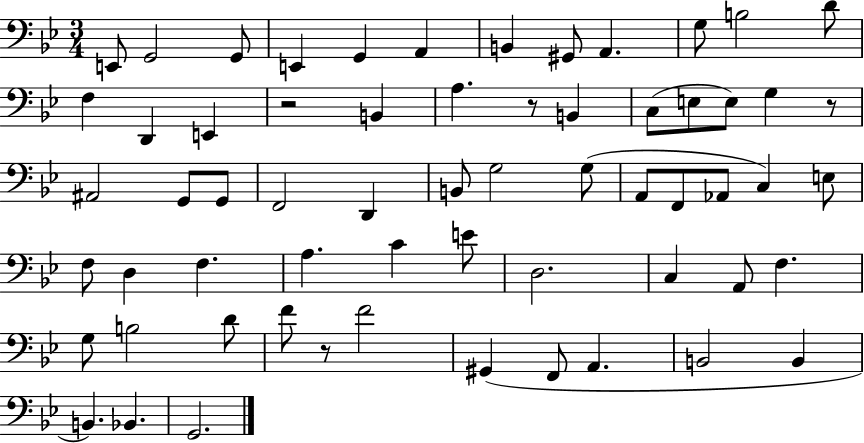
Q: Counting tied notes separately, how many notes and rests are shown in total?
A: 62